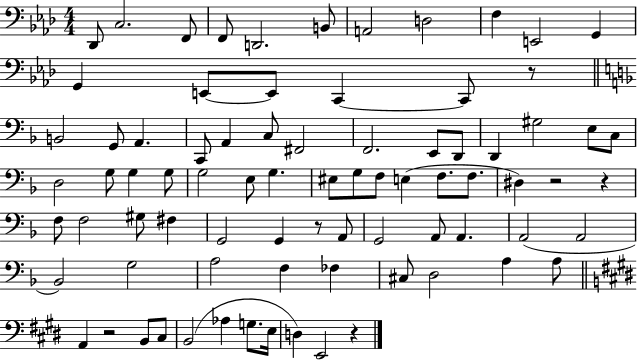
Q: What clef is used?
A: bass